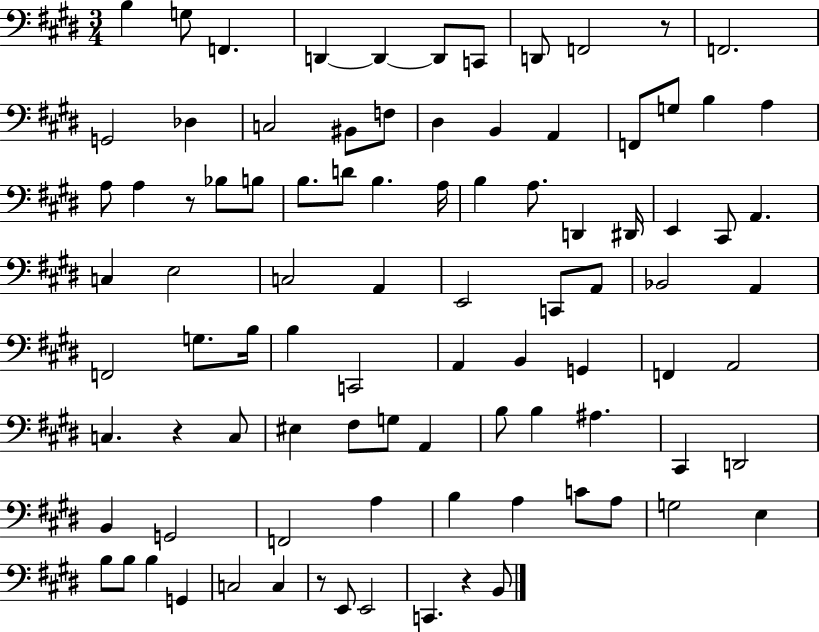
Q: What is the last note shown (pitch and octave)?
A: B2